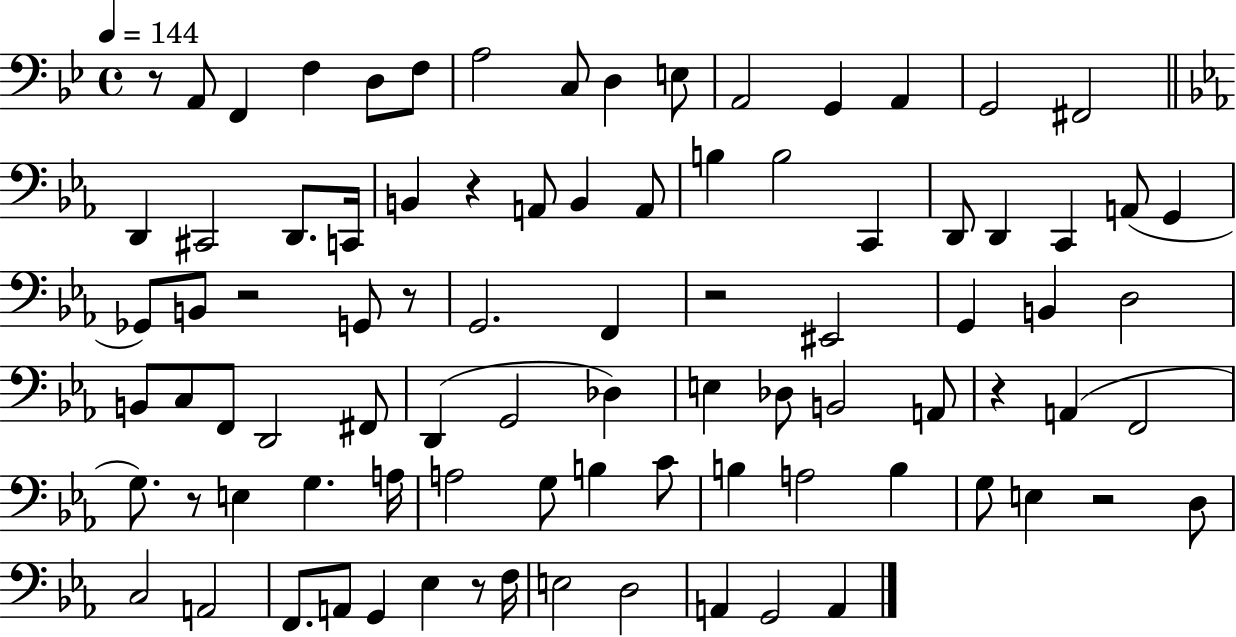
{
  \clef bass
  \time 4/4
  \defaultTimeSignature
  \key bes \major
  \tempo 4 = 144
  r8 a,8 f,4 f4 d8 f8 | a2 c8 d4 e8 | a,2 g,4 a,4 | g,2 fis,2 | \break \bar "||" \break \key ees \major d,4 cis,2 d,8. c,16 | b,4 r4 a,8 b,4 a,8 | b4 b2 c,4 | d,8 d,4 c,4 a,8( g,4 | \break ges,8) b,8 r2 g,8 r8 | g,2. f,4 | r2 eis,2 | g,4 b,4 d2 | \break b,8 c8 f,8 d,2 fis,8 | d,4( g,2 des4) | e4 des8 b,2 a,8 | r4 a,4( f,2 | \break g8.) r8 e4 g4. a16 | a2 g8 b4 c'8 | b4 a2 b4 | g8 e4 r2 d8 | \break c2 a,2 | f,8. a,8 g,4 ees4 r8 f16 | e2 d2 | a,4 g,2 a,4 | \break \bar "|."
}